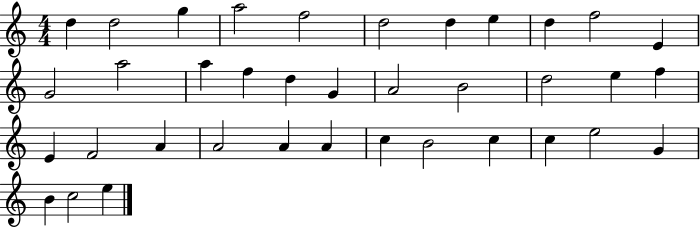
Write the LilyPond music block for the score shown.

{
  \clef treble
  \numericTimeSignature
  \time 4/4
  \key c \major
  d''4 d''2 g''4 | a''2 f''2 | d''2 d''4 e''4 | d''4 f''2 e'4 | \break g'2 a''2 | a''4 f''4 d''4 g'4 | a'2 b'2 | d''2 e''4 f''4 | \break e'4 f'2 a'4 | a'2 a'4 a'4 | c''4 b'2 c''4 | c''4 e''2 g'4 | \break b'4 c''2 e''4 | \bar "|."
}